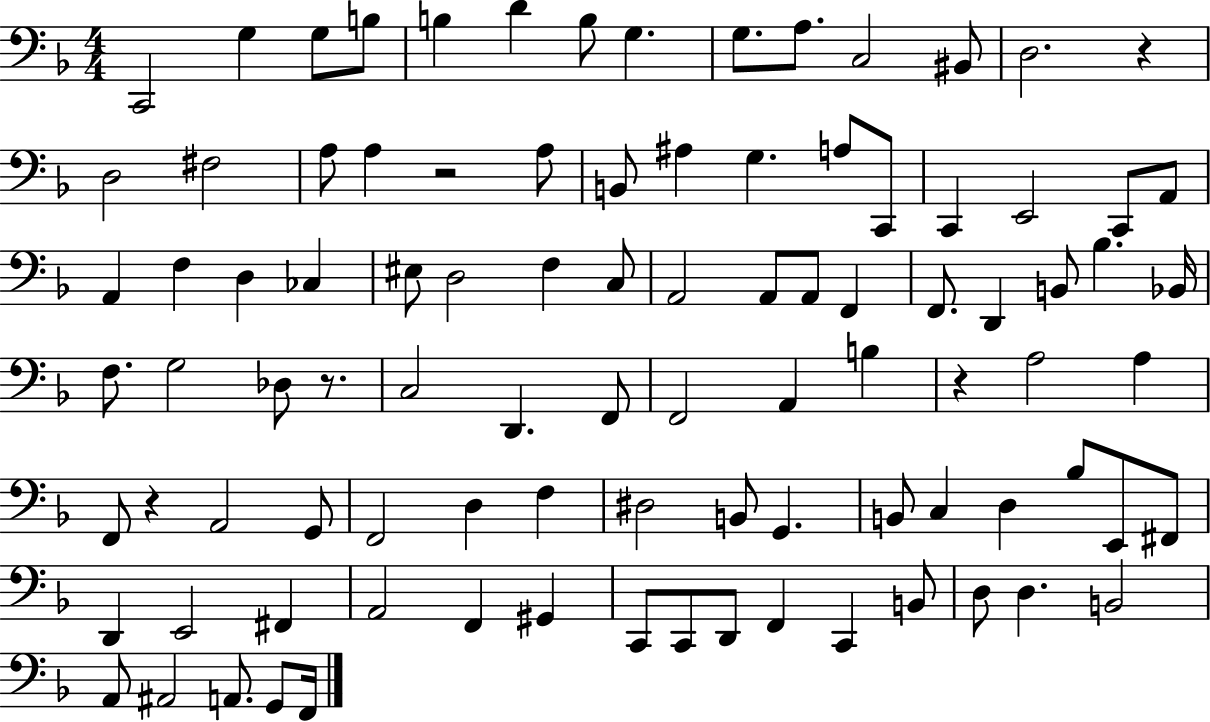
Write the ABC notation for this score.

X:1
T:
M:4/4
L:1/8
K:F clef=bass
C,,4 G,2 G, =B, | =B,2 D2 =B, G,3 | G,3/2 A,3/2 C,4 ^B,, | D,6 z2 |
D,4 ^F,4 | A, A,2 z4 A, | =B,, ^A,2 G,3 =A, C,, | C,,2 E,,4 C,, A,, |
A,,2 F,2 D,2 _C,2 | ^E, D,4 F,2 C, | A,,4 A,, A,, F,,2 | F,,3/2 D,,2 =B,, _B,3 _B,,/2 |
F,3/2 G,4 _D, z3/2 | C,4 D,,3 F,, | F,,4 A,,2 =B,2 | z2 A,4 A,2 |
F,, z2 A,,4 G,, | F,,4 D,2 F,2 | ^D,4 =B,, G,,3 | =B,, C,2 D,2 _B, E,, ^F,, |
D,,2 E,,4 ^F,,2 | A,,4 F,,2 ^G,,2 | C,, C,, D,, F,,2 C,,2 =B,, | D, D,3 =B,,4 |
A,, ^A,,4 =A,,3/2 G,, F,,/2 |]